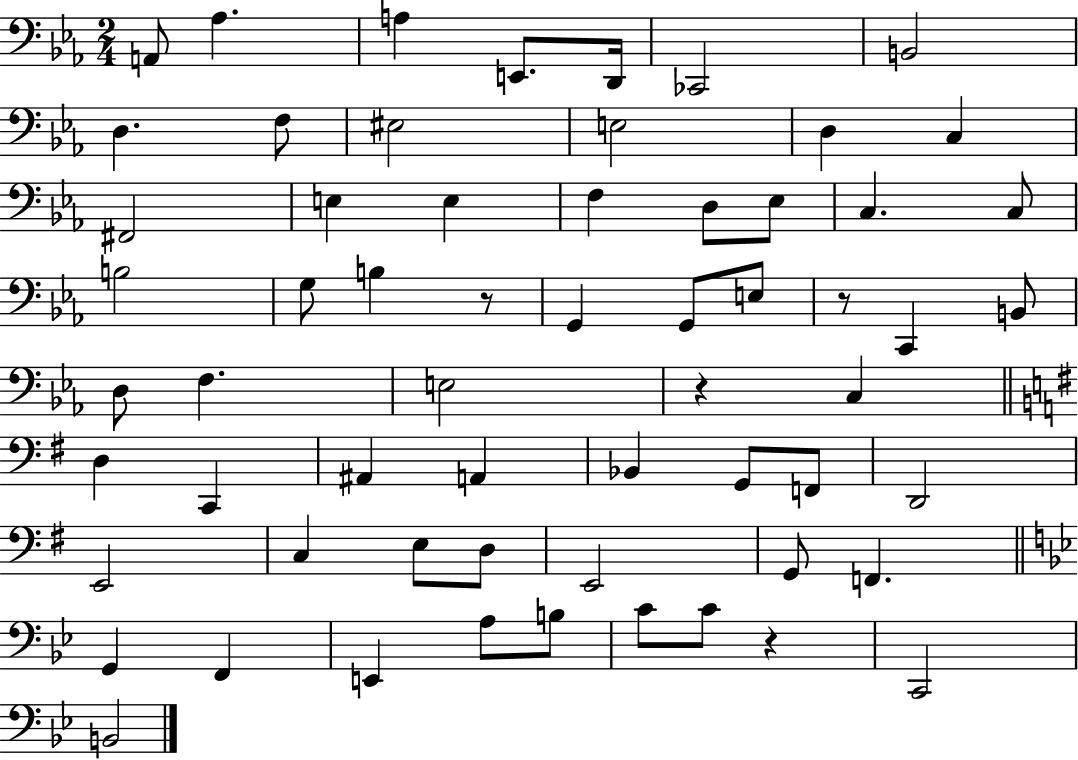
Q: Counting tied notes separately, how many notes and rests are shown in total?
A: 61